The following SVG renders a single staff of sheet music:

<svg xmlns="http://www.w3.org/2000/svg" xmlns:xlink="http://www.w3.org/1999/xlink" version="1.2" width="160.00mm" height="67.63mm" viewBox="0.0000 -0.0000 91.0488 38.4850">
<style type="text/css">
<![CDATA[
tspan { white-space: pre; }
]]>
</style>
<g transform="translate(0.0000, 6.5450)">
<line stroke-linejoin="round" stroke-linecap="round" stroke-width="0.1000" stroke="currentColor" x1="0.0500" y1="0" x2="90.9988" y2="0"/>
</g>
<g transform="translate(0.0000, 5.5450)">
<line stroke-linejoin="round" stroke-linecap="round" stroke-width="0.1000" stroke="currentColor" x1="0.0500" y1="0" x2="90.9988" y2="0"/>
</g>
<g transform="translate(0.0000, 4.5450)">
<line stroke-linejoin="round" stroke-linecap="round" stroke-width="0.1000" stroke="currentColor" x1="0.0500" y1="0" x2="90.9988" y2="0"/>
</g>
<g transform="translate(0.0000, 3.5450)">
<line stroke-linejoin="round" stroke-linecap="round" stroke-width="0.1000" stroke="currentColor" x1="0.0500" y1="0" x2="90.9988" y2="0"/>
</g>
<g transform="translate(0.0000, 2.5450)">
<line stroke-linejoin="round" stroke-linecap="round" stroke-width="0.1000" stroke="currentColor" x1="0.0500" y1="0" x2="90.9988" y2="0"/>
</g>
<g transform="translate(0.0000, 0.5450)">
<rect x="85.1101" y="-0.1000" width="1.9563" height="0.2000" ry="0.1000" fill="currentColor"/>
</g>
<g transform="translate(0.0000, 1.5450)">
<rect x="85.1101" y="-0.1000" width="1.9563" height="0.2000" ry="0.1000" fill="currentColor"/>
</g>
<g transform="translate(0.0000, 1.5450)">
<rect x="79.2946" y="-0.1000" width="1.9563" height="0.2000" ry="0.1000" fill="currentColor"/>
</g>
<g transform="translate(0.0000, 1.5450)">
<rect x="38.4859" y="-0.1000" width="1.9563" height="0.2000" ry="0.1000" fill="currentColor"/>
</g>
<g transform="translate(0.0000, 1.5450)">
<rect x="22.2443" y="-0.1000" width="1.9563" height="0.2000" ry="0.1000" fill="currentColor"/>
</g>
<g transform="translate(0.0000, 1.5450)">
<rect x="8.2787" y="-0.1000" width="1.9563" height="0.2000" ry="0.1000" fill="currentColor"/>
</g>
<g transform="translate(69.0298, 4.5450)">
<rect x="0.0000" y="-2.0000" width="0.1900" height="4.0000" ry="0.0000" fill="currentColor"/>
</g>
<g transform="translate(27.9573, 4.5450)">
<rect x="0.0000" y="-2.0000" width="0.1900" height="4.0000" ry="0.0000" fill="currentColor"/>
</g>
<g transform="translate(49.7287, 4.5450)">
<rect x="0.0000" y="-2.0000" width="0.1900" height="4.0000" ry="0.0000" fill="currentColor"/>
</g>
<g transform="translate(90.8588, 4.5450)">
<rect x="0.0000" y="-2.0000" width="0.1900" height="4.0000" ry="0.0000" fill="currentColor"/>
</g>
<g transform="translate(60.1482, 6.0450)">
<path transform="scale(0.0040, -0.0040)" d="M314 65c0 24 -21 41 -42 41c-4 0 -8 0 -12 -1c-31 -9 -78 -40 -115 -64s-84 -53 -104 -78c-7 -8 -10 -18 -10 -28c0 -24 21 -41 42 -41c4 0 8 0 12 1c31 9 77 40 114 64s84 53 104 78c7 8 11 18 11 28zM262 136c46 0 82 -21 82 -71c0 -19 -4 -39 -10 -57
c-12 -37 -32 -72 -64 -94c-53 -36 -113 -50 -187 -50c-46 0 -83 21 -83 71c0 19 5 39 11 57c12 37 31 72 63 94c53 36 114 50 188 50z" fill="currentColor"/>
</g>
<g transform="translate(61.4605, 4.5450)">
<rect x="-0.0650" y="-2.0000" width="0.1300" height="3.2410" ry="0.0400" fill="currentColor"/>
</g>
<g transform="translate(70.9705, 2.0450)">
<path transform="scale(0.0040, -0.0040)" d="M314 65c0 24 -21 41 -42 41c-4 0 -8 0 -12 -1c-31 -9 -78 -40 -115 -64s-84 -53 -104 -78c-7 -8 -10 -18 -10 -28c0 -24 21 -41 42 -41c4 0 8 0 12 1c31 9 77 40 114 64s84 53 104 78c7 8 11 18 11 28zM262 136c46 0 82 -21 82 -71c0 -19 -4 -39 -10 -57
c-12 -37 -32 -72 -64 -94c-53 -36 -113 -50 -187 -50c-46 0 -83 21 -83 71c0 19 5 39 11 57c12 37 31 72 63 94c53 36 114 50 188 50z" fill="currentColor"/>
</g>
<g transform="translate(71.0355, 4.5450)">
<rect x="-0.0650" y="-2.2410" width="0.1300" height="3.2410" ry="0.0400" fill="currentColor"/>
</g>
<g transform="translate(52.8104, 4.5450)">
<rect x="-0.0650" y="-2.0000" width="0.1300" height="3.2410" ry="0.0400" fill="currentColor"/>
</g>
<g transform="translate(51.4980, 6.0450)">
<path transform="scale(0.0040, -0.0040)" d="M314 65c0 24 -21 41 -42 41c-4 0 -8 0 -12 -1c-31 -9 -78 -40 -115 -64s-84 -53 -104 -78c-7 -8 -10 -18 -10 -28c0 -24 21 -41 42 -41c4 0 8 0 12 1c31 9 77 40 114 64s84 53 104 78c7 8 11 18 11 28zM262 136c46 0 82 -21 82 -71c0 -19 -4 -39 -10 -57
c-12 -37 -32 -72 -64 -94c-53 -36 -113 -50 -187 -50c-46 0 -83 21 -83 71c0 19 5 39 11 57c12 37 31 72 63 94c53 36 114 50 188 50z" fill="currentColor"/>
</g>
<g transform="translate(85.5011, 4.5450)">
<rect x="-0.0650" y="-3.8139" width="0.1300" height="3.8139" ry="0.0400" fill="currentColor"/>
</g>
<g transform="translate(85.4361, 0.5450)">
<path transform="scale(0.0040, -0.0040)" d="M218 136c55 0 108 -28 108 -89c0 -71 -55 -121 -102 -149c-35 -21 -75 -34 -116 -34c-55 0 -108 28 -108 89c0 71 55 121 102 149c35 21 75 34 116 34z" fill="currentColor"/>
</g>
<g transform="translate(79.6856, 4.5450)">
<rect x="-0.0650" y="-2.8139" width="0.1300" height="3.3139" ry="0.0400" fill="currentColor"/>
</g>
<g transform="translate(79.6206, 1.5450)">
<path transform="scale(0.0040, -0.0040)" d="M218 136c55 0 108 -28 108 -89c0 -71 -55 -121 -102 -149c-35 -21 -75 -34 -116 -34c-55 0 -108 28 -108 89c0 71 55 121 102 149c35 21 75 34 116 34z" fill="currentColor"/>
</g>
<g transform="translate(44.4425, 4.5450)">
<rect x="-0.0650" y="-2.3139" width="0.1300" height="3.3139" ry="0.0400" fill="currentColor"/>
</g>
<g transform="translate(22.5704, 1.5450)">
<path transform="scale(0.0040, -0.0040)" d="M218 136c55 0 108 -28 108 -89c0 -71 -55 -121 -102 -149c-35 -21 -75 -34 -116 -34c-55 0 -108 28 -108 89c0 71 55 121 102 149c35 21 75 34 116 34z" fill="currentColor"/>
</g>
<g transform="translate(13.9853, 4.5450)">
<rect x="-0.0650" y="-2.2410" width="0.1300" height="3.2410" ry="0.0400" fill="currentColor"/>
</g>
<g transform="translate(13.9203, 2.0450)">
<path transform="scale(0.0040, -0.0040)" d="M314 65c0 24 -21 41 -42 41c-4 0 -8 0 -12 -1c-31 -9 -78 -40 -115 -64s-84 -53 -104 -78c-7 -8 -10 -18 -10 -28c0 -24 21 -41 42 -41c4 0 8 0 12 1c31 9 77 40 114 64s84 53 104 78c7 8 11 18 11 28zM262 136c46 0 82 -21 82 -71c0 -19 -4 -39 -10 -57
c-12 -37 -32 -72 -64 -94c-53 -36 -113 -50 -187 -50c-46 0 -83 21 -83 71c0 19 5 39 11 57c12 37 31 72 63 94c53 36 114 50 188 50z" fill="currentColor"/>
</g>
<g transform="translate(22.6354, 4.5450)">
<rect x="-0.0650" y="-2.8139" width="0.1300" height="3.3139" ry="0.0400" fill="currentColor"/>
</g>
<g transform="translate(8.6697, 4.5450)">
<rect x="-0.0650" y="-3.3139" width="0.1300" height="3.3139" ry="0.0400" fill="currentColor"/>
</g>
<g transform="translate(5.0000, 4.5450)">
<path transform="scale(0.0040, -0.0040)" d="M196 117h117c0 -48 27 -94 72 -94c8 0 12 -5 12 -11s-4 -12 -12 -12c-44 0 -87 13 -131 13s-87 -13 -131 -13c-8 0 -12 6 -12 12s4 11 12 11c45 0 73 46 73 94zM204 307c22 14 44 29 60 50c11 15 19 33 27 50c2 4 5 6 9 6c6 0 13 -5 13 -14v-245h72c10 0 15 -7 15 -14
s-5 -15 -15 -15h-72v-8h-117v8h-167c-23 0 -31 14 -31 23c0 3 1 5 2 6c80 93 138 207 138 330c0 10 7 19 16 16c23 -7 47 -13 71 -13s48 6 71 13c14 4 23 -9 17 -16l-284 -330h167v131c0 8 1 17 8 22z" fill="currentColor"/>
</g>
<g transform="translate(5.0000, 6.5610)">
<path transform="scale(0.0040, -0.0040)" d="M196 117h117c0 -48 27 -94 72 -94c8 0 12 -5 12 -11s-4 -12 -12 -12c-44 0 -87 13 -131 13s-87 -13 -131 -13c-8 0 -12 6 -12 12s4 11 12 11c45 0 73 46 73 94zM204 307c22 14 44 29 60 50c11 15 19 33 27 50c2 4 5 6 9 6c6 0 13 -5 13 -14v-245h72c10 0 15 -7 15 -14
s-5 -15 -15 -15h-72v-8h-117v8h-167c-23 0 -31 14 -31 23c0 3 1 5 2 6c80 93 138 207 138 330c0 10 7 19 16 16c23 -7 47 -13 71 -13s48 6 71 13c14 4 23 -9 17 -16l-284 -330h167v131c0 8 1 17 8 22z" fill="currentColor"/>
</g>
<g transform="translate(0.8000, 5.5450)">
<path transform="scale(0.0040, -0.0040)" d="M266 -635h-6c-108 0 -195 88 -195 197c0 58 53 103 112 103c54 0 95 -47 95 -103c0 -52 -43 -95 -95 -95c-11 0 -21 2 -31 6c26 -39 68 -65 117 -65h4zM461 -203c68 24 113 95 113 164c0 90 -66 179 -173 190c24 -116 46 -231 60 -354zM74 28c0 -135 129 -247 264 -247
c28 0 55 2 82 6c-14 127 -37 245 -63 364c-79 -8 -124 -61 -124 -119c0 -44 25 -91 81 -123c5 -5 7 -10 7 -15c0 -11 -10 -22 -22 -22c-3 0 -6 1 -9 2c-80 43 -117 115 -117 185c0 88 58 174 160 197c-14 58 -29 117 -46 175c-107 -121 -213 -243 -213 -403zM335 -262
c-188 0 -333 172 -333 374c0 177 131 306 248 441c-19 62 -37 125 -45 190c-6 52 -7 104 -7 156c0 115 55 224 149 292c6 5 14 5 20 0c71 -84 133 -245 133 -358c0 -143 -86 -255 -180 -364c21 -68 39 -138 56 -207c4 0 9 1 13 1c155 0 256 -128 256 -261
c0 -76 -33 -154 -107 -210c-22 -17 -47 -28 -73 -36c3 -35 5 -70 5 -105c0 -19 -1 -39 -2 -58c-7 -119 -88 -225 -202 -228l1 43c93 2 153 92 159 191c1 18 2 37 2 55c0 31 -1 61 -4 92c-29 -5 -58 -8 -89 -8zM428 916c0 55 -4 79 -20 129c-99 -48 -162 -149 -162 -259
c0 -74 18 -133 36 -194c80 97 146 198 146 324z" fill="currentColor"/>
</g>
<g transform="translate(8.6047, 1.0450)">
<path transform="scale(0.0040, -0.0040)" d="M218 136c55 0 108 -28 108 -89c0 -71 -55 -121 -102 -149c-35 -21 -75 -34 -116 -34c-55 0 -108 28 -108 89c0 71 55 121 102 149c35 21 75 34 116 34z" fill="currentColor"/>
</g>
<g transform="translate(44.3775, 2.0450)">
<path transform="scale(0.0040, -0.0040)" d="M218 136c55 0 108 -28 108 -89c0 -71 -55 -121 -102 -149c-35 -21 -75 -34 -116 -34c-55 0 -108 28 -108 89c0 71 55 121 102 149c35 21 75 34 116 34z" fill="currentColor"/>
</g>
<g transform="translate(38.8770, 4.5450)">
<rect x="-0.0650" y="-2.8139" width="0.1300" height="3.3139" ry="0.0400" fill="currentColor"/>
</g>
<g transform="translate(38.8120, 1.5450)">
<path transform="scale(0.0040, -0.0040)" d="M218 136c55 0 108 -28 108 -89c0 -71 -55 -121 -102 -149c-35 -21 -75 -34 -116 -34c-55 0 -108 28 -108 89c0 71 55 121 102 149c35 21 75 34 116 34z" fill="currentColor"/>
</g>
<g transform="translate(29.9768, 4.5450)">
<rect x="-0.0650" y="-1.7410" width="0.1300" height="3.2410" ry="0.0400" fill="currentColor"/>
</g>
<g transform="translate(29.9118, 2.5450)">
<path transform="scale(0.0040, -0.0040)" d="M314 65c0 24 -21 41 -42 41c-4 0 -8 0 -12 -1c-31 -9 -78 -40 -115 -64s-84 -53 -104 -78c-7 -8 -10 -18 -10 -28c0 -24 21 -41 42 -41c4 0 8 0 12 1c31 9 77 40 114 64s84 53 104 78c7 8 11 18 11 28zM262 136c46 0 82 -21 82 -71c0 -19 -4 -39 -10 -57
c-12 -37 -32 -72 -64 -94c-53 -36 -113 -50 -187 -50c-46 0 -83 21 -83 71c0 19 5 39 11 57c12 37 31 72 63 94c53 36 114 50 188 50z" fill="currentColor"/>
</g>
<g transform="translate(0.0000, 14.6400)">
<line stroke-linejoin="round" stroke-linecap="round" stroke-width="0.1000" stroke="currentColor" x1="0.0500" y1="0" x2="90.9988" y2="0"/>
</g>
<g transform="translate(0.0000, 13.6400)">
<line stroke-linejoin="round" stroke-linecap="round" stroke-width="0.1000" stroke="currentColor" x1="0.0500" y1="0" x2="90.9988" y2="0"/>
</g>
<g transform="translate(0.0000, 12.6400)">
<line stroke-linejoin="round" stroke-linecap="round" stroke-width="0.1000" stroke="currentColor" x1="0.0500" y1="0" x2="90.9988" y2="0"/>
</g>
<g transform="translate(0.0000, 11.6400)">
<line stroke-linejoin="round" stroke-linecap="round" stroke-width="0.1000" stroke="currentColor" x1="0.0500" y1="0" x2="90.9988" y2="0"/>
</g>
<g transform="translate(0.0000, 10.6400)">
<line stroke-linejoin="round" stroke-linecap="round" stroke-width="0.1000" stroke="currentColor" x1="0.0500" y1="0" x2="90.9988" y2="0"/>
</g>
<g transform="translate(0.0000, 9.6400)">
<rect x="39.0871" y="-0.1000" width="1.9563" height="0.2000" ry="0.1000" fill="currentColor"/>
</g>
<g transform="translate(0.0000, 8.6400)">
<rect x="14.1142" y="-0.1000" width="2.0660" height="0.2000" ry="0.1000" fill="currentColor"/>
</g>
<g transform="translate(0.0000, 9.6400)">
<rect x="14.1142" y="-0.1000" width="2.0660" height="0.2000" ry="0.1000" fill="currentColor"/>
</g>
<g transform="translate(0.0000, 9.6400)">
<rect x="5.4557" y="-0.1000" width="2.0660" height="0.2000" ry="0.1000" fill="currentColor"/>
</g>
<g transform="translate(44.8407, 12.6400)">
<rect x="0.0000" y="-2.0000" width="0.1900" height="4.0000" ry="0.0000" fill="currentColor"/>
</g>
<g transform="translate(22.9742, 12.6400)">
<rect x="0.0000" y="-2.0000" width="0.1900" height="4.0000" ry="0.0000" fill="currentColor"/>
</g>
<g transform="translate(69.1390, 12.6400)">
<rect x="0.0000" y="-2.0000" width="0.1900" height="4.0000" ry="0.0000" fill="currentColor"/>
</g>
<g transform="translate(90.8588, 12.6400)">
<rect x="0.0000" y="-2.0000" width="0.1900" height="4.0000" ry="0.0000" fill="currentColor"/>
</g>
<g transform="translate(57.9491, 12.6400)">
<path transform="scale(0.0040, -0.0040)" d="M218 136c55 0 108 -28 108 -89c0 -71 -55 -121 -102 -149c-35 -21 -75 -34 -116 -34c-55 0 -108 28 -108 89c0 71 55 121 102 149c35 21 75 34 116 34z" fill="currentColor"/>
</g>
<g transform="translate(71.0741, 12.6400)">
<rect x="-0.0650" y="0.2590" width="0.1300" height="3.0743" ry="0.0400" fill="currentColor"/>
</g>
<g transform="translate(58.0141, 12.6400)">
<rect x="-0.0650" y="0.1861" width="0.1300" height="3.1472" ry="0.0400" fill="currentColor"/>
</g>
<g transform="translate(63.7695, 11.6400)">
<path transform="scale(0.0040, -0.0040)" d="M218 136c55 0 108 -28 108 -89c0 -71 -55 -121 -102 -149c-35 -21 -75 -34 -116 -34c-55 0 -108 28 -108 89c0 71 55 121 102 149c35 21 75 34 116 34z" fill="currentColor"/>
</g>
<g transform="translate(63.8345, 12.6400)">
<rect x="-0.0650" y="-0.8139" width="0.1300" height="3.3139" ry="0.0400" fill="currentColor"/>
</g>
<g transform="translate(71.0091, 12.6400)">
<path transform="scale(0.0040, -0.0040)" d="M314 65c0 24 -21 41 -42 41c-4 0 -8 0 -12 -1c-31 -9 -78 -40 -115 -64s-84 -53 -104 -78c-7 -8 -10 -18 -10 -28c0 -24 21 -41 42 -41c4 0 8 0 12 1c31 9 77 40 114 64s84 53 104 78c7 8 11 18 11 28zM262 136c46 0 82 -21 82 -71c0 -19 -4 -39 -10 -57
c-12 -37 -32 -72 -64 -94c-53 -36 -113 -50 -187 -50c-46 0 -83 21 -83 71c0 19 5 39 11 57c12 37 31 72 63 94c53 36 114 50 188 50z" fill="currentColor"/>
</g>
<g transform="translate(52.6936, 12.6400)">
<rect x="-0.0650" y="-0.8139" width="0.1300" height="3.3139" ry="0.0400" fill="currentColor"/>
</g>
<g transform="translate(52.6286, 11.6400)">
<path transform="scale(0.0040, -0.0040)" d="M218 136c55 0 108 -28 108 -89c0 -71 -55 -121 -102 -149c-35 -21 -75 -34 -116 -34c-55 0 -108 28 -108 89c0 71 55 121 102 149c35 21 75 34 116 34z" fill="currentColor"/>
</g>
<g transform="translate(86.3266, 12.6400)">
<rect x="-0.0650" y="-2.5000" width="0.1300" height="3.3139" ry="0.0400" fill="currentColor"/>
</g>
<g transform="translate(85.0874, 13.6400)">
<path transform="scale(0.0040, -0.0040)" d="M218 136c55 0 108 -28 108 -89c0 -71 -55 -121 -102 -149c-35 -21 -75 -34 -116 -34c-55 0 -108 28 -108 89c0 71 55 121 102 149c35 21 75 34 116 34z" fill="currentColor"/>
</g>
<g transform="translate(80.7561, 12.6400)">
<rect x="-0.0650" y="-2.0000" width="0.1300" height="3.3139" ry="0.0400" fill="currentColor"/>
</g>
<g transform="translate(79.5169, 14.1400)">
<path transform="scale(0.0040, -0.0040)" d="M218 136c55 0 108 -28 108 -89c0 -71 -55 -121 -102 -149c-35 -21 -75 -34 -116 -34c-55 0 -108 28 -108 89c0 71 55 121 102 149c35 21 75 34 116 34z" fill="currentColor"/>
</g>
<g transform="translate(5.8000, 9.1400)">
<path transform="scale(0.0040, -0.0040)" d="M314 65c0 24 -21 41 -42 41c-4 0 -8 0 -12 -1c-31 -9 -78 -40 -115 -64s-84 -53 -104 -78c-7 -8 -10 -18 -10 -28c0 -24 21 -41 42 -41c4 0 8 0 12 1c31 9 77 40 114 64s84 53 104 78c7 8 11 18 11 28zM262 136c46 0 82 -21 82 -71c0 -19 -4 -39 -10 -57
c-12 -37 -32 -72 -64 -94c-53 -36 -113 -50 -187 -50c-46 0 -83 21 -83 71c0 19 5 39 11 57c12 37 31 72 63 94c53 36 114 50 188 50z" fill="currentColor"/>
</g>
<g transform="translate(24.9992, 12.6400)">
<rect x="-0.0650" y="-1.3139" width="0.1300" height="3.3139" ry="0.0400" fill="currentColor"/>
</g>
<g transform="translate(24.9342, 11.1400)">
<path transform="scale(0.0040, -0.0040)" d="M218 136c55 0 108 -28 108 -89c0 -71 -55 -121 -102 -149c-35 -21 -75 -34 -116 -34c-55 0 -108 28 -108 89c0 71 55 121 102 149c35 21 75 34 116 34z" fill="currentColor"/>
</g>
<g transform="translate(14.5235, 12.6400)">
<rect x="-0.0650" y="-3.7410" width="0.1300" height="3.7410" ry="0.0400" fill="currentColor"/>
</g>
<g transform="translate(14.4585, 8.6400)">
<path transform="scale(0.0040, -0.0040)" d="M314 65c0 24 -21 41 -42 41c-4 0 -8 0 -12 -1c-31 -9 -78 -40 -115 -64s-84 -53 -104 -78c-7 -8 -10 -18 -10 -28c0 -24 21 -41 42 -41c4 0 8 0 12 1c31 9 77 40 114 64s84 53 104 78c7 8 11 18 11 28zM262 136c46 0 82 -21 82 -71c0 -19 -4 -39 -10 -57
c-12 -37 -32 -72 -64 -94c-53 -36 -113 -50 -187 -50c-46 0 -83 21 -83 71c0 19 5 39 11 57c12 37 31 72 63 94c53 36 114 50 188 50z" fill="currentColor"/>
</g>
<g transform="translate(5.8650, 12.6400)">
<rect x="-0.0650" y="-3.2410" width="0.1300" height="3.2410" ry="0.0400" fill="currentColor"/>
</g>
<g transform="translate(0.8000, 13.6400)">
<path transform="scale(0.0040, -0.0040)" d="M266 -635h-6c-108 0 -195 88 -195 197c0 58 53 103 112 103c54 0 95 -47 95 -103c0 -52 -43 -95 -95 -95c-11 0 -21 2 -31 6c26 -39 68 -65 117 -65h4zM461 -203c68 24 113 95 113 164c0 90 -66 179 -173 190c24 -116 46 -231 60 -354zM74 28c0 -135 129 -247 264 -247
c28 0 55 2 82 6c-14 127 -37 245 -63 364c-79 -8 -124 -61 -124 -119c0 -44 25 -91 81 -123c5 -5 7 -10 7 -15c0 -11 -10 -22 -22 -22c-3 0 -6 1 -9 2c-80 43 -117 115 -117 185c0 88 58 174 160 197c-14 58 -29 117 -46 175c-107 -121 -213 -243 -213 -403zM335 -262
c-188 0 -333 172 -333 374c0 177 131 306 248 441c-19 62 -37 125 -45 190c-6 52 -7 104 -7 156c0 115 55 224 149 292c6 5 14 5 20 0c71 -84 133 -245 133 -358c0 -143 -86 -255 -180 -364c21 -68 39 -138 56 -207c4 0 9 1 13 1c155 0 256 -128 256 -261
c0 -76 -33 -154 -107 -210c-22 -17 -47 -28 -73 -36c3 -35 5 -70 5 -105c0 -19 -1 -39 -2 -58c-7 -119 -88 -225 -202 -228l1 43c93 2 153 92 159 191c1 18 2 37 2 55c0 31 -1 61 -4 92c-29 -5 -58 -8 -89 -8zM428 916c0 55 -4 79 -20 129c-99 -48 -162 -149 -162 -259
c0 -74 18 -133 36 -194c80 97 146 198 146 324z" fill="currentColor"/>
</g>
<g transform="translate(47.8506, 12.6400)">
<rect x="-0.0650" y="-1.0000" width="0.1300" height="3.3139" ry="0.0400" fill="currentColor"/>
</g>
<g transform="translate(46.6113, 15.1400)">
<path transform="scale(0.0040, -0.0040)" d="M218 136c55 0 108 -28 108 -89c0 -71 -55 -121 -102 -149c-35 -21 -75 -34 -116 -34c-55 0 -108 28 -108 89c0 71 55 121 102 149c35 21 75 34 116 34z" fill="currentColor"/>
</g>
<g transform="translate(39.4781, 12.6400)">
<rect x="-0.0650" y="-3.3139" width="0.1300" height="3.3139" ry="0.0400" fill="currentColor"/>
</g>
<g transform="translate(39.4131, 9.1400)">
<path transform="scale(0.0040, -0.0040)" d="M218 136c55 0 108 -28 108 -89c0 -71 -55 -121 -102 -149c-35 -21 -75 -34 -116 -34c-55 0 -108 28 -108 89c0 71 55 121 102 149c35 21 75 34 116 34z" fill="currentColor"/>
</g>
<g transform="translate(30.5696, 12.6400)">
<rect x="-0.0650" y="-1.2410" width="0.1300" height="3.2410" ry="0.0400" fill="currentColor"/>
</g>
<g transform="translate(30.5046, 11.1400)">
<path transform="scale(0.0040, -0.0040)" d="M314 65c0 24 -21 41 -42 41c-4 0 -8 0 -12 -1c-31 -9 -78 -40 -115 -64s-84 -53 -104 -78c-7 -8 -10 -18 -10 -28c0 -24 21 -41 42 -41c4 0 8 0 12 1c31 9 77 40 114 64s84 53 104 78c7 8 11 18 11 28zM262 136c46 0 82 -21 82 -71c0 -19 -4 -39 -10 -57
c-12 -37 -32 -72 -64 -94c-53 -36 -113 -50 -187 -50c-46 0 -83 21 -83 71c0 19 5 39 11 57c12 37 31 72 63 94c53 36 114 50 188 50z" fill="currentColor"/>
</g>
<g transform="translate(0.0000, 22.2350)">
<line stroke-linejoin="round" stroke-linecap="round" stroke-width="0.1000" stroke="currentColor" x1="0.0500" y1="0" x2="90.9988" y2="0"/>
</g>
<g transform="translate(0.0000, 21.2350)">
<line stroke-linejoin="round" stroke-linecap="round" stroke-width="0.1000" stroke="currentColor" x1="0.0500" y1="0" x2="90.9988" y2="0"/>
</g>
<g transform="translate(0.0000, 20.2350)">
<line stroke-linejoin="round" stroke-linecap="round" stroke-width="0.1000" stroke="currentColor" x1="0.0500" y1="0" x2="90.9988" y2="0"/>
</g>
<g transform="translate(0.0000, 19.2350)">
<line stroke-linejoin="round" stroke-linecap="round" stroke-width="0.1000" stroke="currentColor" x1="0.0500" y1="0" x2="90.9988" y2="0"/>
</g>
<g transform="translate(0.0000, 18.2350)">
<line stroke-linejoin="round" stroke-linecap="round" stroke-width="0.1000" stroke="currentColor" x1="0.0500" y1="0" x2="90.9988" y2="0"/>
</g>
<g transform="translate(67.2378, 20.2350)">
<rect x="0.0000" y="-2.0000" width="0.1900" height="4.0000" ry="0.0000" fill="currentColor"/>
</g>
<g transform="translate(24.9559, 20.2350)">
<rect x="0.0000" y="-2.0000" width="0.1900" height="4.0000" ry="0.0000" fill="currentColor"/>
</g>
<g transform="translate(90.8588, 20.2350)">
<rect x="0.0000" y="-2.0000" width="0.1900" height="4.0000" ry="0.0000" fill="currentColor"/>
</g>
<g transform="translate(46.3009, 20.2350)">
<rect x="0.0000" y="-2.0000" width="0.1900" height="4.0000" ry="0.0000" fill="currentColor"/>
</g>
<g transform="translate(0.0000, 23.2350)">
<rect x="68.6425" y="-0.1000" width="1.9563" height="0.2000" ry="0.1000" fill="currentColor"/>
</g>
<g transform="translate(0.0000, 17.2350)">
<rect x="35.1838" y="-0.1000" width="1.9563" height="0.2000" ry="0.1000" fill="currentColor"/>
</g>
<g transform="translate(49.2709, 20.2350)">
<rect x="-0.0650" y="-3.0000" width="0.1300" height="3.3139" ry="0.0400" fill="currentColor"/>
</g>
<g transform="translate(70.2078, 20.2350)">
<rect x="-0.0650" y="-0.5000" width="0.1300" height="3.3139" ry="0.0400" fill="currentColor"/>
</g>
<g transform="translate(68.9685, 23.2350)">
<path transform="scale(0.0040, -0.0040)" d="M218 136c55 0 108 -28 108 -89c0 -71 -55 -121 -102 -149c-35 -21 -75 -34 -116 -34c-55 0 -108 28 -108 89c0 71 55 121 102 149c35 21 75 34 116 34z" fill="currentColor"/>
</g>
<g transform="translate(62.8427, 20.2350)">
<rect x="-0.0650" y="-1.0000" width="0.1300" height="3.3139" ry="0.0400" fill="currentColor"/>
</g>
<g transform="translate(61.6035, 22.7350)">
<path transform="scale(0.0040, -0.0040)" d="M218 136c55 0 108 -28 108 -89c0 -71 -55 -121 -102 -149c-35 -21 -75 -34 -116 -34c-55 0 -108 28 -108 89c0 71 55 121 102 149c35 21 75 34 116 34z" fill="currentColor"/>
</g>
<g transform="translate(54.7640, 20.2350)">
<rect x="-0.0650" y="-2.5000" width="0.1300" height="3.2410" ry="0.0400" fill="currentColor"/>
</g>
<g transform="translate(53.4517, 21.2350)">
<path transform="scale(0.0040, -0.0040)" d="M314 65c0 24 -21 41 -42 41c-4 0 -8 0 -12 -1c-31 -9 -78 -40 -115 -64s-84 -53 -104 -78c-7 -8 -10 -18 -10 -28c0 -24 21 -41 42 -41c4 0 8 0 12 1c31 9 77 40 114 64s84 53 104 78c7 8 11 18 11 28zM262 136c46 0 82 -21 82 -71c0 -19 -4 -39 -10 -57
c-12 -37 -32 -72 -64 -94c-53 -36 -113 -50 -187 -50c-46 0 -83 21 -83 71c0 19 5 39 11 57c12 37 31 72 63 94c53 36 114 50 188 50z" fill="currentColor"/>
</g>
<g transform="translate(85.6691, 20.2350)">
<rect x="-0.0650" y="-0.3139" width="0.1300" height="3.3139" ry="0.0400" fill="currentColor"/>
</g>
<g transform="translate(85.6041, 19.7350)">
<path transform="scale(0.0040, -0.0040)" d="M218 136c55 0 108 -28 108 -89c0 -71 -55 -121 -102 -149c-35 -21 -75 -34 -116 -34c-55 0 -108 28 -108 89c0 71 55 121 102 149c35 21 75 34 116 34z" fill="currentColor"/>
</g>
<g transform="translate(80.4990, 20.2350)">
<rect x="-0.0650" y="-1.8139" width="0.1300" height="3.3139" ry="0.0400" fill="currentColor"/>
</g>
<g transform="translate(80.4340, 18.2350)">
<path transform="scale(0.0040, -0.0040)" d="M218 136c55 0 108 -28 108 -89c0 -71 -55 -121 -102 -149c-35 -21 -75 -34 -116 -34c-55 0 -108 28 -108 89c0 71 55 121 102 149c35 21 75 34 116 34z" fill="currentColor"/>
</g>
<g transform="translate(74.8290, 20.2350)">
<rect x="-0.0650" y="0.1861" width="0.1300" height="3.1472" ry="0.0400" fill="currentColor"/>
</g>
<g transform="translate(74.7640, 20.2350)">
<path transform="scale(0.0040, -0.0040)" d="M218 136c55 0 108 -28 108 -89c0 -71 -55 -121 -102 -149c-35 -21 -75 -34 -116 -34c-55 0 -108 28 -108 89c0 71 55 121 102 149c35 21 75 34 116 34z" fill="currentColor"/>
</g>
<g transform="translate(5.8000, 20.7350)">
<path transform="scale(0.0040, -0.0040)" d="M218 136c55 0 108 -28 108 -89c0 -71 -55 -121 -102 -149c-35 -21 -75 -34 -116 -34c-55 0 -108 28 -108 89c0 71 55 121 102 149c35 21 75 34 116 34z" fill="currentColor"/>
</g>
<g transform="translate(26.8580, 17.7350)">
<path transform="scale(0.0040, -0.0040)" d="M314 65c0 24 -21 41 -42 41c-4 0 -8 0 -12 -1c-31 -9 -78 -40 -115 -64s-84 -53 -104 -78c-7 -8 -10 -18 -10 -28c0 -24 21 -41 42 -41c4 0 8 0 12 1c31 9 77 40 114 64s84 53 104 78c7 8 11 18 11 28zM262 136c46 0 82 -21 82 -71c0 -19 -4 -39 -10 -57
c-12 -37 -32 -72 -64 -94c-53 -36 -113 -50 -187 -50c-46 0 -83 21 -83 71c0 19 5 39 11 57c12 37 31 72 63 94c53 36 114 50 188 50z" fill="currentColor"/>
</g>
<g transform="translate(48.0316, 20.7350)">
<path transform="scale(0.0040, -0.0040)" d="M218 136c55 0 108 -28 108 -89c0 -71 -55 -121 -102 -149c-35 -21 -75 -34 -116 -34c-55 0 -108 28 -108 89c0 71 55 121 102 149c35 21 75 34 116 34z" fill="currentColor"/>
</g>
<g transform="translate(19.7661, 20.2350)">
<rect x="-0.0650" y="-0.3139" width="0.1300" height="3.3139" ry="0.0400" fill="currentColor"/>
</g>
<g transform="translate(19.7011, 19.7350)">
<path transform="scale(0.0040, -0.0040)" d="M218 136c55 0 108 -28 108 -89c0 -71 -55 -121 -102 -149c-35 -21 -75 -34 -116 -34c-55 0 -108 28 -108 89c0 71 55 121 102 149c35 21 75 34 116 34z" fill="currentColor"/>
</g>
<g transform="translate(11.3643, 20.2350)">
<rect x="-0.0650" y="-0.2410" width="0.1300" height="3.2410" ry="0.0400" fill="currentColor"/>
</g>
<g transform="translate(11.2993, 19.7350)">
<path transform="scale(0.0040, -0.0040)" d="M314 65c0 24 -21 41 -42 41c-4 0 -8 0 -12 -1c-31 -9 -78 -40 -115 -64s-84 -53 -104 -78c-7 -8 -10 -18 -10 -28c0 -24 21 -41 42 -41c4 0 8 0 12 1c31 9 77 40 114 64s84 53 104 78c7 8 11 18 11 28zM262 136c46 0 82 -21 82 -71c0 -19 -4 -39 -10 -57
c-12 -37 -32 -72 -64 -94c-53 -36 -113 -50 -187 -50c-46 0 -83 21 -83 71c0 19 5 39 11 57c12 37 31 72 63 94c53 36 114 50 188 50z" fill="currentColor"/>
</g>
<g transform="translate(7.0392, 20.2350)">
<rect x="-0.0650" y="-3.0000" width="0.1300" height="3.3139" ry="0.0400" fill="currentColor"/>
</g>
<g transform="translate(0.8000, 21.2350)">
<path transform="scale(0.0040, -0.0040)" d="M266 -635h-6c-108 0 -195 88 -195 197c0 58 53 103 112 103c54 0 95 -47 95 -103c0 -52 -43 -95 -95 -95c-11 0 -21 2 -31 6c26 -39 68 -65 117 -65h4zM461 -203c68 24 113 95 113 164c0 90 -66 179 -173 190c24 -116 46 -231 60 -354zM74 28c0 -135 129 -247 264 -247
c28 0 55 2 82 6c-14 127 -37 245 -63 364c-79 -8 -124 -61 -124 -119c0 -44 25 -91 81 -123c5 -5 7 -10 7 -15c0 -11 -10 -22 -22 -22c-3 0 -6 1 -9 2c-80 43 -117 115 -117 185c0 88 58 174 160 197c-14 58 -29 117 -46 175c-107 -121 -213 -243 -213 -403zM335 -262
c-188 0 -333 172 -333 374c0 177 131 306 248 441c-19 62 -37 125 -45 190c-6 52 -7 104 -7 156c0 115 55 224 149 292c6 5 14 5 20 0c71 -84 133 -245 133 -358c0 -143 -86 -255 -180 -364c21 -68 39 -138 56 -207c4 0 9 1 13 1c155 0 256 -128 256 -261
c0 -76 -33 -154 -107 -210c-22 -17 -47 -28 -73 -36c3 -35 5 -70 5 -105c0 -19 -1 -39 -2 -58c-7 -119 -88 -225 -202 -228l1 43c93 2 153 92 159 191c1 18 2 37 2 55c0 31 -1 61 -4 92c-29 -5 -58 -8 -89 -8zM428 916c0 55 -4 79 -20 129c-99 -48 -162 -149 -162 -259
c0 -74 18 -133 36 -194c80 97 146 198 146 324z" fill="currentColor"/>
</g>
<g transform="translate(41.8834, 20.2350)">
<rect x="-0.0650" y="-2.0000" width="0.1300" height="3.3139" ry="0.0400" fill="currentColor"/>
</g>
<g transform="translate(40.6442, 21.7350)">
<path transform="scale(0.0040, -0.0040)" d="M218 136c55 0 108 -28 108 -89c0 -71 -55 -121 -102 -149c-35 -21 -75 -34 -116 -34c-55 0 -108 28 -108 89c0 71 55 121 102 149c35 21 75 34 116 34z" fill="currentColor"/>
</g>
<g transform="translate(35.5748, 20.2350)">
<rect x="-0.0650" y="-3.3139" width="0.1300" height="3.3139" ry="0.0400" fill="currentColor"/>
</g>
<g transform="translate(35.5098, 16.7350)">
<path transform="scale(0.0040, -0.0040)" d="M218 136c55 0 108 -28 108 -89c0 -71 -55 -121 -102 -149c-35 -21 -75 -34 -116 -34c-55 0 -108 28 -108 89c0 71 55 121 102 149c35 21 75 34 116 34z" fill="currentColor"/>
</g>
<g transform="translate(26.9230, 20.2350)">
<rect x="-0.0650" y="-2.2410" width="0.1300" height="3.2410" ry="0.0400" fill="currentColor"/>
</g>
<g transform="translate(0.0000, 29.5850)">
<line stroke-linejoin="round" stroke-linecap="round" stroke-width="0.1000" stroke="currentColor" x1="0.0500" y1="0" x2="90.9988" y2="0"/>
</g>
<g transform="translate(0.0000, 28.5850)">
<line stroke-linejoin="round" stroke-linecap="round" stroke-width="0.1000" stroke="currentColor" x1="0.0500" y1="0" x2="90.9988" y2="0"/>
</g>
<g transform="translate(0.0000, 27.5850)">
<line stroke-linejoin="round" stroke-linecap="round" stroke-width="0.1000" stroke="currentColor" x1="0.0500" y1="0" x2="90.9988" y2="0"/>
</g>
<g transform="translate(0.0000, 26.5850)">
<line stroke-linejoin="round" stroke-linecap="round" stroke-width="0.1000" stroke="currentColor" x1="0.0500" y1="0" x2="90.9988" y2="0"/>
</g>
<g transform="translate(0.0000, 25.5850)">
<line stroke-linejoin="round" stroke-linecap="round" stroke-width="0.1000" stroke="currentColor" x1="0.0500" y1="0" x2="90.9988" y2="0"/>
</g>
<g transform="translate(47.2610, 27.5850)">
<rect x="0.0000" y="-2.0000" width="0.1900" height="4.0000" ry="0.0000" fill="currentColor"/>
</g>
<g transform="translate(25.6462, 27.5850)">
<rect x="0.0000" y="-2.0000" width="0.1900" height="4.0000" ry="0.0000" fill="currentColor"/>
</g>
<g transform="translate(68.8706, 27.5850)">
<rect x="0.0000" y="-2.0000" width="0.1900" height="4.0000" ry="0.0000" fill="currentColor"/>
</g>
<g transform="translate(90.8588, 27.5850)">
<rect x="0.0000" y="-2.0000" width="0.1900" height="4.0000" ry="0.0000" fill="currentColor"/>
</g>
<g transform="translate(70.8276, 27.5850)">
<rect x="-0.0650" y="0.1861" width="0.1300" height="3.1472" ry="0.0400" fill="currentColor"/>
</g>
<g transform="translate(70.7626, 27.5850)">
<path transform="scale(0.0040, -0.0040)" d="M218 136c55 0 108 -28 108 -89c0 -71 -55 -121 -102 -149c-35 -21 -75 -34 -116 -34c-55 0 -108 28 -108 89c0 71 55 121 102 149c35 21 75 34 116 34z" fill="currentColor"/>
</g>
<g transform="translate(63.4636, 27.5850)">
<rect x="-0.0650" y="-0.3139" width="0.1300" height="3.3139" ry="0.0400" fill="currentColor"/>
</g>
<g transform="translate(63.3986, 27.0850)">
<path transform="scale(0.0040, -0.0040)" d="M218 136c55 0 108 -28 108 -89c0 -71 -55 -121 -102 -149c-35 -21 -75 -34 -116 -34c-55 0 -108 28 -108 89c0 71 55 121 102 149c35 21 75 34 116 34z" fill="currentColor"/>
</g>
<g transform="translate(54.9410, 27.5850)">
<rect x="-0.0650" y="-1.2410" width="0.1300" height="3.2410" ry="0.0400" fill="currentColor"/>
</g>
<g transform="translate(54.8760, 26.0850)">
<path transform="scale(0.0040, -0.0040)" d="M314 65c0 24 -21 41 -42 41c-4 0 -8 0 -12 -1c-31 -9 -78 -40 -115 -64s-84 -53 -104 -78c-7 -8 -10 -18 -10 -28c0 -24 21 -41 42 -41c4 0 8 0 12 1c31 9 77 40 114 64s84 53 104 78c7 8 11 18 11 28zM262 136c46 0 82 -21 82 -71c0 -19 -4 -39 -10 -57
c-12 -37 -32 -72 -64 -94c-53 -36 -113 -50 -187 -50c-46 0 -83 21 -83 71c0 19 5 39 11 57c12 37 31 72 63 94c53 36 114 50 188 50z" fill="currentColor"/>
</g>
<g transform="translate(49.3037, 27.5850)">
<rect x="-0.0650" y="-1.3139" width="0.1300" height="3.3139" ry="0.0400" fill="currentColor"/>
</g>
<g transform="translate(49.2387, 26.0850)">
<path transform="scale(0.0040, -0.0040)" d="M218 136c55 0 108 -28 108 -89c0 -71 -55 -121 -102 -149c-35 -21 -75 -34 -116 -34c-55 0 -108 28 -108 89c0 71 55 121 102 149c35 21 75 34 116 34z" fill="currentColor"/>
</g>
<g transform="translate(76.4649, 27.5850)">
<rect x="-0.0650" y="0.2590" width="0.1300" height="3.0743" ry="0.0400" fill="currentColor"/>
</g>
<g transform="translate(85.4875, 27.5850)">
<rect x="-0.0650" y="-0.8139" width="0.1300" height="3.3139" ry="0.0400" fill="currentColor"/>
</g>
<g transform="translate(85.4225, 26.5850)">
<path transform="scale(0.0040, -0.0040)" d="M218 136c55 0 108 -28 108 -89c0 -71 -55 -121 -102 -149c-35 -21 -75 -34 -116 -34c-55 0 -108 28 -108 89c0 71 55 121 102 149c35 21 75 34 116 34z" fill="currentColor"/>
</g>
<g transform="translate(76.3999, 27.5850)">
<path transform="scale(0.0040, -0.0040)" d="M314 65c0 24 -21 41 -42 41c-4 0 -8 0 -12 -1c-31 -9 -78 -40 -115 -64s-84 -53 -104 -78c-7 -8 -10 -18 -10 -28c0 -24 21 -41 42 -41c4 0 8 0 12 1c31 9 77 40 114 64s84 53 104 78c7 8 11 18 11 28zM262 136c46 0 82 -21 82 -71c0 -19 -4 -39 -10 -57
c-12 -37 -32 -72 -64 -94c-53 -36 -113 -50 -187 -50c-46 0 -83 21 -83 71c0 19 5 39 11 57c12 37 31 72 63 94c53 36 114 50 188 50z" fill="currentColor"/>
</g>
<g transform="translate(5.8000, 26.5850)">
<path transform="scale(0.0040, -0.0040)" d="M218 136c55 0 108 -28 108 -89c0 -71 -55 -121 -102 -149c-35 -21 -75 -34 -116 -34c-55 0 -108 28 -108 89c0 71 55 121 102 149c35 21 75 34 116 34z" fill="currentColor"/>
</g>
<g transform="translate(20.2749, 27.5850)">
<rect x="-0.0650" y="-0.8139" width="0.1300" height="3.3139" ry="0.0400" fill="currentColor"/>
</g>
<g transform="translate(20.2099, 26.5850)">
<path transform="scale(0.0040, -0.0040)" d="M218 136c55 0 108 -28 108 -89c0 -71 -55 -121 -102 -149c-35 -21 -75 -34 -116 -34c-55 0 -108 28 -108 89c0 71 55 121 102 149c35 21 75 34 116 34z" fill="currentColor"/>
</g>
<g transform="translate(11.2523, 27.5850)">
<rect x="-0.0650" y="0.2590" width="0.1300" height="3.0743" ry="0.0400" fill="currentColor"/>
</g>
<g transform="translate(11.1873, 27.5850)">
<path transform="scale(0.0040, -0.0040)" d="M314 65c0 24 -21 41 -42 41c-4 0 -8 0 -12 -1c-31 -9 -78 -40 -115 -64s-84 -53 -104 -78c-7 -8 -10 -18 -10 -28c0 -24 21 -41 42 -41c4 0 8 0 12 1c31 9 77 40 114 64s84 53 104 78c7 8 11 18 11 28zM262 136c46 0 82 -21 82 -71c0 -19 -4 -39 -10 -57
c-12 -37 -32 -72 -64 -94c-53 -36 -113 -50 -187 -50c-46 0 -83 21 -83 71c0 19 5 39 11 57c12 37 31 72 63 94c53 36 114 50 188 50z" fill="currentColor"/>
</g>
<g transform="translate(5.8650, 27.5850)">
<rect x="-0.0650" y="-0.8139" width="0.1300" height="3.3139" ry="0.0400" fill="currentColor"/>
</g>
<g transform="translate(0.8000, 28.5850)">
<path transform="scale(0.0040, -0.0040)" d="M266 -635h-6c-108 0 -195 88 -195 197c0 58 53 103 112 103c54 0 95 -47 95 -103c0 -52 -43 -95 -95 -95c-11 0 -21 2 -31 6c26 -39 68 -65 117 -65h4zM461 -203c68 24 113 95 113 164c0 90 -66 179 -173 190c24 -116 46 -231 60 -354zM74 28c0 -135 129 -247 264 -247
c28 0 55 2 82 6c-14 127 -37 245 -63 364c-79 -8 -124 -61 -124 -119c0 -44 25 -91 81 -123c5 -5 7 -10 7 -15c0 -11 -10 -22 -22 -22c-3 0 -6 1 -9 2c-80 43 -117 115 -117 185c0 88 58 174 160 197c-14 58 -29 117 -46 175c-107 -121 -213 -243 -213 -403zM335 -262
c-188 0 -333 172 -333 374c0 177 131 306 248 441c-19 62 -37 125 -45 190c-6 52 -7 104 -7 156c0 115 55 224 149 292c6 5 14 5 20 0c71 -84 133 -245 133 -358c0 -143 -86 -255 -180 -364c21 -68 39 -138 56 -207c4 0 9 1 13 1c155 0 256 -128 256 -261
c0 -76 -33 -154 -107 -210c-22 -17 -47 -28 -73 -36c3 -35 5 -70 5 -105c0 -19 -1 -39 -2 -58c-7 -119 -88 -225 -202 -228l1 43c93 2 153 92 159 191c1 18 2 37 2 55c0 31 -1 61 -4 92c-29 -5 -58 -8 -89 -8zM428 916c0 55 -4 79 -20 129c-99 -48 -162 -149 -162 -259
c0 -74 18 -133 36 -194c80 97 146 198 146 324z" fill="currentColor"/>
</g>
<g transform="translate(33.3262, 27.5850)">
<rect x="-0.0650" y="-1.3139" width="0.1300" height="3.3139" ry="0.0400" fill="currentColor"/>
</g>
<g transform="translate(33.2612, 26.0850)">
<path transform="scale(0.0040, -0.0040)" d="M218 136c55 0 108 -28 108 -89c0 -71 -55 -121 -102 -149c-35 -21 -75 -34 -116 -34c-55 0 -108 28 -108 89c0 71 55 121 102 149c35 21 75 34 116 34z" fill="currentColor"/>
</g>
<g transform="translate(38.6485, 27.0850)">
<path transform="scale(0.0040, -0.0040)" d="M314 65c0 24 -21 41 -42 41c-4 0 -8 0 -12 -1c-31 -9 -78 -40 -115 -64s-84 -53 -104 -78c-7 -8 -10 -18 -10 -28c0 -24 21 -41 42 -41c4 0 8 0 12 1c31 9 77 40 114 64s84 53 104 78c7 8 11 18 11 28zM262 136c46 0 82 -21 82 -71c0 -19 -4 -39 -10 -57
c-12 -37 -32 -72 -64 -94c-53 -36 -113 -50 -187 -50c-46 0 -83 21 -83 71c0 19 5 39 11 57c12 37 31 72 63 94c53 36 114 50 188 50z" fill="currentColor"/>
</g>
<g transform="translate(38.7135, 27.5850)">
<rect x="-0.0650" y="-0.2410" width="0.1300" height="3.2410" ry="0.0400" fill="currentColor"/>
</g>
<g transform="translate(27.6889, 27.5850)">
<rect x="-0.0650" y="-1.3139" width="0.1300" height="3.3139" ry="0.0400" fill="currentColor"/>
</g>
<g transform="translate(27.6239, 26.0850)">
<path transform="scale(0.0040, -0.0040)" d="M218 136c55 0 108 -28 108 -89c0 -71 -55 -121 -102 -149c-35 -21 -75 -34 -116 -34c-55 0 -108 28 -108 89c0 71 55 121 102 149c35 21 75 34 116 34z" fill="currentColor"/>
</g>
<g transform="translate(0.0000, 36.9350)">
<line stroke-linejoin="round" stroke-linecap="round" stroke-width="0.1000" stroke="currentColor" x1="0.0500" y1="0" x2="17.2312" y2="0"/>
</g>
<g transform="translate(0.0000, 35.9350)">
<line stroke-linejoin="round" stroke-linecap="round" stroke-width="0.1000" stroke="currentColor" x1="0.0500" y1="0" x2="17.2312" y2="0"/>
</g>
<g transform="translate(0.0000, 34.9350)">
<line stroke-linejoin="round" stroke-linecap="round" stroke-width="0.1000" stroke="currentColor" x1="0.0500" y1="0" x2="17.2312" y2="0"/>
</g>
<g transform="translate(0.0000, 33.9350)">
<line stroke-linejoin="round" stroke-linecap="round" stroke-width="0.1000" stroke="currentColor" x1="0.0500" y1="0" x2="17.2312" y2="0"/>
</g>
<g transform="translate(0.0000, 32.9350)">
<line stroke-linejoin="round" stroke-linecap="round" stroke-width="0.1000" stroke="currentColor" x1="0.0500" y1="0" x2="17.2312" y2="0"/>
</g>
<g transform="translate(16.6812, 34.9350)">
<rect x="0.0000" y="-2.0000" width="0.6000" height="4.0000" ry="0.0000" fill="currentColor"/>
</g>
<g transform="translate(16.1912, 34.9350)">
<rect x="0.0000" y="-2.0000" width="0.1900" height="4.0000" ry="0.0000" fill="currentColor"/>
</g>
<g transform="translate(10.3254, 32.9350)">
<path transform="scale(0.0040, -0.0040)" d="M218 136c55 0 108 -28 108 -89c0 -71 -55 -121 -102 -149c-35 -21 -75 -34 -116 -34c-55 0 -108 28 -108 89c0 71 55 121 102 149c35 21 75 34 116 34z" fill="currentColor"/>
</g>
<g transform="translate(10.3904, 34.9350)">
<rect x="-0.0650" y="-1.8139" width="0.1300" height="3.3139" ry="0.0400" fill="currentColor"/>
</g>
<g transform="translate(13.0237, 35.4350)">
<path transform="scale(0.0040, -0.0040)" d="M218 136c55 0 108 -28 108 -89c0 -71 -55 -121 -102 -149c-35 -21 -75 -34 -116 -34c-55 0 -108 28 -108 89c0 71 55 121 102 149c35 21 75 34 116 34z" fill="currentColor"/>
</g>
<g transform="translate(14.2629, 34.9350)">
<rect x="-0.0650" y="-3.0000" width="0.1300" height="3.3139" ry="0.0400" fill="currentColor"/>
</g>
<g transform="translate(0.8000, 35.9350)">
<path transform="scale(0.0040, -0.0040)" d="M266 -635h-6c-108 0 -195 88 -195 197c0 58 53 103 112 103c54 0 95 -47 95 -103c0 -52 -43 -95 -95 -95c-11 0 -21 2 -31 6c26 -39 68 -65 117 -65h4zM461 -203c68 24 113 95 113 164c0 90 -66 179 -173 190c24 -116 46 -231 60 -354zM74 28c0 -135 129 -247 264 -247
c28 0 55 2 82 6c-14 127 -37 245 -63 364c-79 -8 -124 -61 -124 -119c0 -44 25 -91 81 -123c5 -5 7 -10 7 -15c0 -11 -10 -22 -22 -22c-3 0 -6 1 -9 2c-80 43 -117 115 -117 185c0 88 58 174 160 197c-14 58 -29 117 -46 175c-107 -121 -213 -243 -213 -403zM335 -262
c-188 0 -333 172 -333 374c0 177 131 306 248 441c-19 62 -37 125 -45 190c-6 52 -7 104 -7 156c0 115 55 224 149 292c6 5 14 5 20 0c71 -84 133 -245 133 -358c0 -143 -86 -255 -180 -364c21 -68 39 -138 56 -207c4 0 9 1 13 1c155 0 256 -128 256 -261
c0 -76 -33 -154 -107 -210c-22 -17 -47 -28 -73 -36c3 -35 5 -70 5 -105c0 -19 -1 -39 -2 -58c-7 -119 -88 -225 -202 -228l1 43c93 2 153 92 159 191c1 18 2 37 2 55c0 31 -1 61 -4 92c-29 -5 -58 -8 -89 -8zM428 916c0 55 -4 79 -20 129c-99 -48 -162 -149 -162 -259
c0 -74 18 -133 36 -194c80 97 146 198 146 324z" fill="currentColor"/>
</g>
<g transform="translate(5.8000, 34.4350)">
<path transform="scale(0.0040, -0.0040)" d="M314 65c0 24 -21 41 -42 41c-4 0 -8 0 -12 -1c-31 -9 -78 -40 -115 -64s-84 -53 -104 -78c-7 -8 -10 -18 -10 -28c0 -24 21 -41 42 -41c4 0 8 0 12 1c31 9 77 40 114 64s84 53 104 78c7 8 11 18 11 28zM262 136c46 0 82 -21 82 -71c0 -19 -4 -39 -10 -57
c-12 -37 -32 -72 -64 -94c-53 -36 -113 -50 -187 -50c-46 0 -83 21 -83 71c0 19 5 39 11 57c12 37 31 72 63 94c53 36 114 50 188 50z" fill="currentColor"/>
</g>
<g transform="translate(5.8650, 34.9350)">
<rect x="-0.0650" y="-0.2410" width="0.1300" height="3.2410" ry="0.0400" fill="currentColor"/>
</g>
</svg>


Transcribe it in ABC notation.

X:1
T:
M:4/4
L:1/8
K:C
b2 g4 a2 | f4 a2 g2 | F4 F4 | g4 a2 c'2 |
b4 c'4 | e2 e4 b2 | D2 d2 B2 d2 | B4 F2 G2 |
A2 c4 c2 | g4 b2 F2 | A2 G4 D2 | C2 B2 f2 c2 |
d2 B4 d2 | e2 e2 c4 | e2 e4 c2 | B2 B4 d2 |
c4 f2 A2 |]